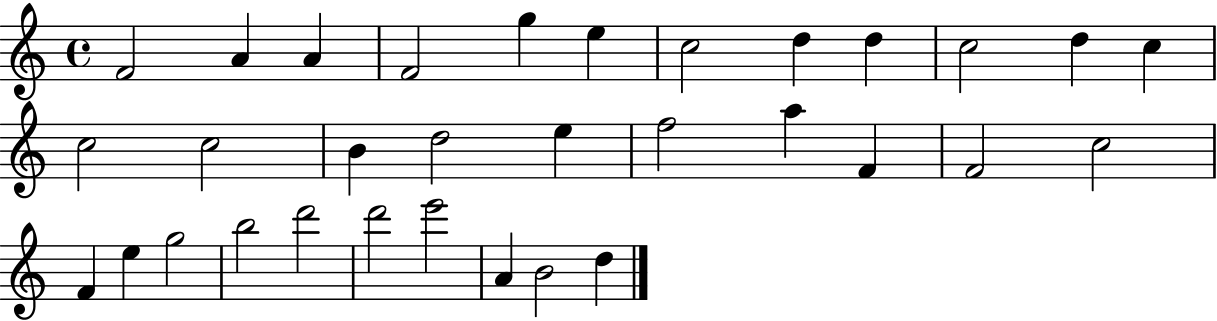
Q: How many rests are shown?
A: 0